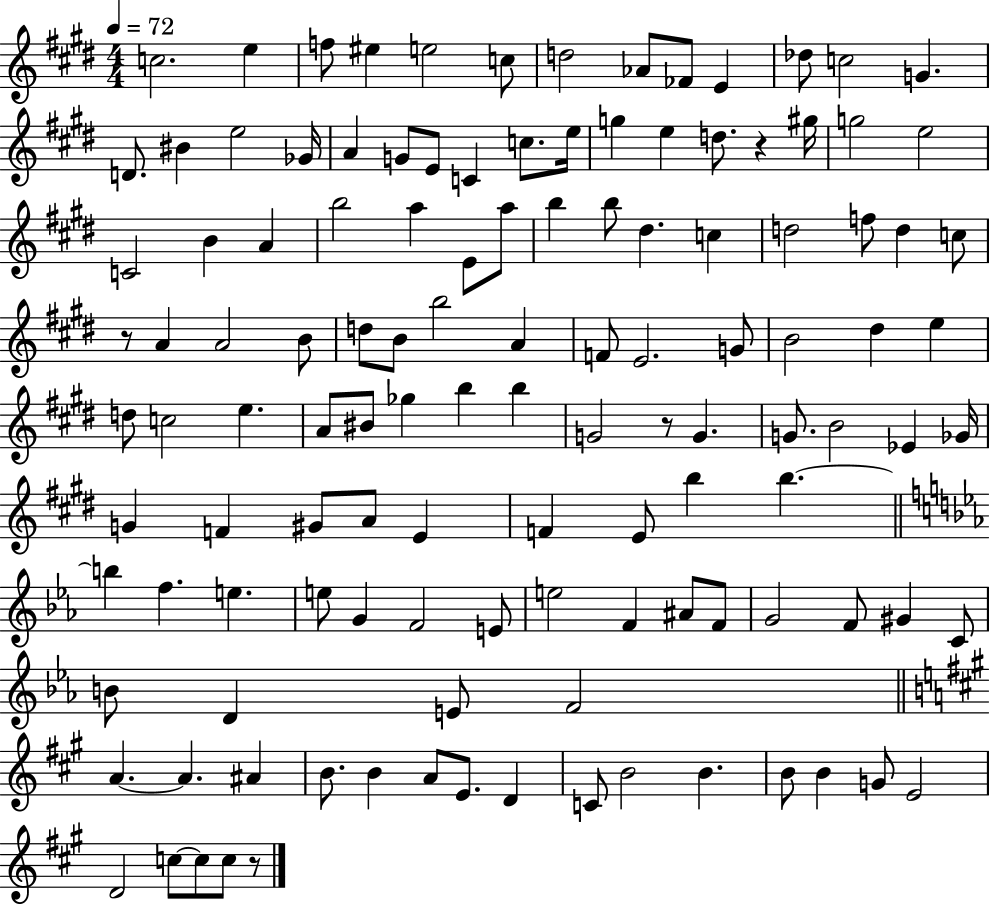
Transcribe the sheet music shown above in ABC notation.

X:1
T:
M:4/4
L:1/8
Q:1/4=72
K:E
=c6 e2 | =f ^e2 =e4 =c | =d4 _A _F E2 | _d =c4 =G3 |
=D3/2 ^B2 e4 _G/2 | A2 =G E =C2 =c3/2 e/2 | =g2 e2 =d3/2 z2 ^g/2 | =g4 e4 |
=C4 B2 A2 | b4 a2 E a | b2 b d3 =c2 | =d4 =f =d2 =c |
z A2 A4 B | =d B b4 A2 | =F E6 =G | B4 d2 e2 |
=d =c4 e3 | A ^B _g2 =b2 =b2 | =G4 z =G3 | =G3/2 B4 _E2 _G/2 |
=G2 =F2 ^G A E2 | =F2 E b2 b3- ||
K:Eb
=b2 f3 =e3 | =e G2 F4 =E | =e4 F2 ^A F | G4 F ^G2 C |
=B D2 =E F4 ||
K:A
A3- A3 ^A2 | B3/2 B2 A E3/2 D2 | =C B4 B3 | B B2 =G E4 |
D4 =c- =c =c z |]